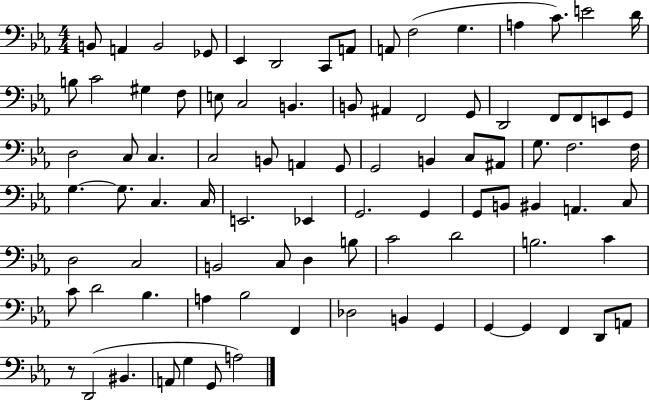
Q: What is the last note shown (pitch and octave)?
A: A3